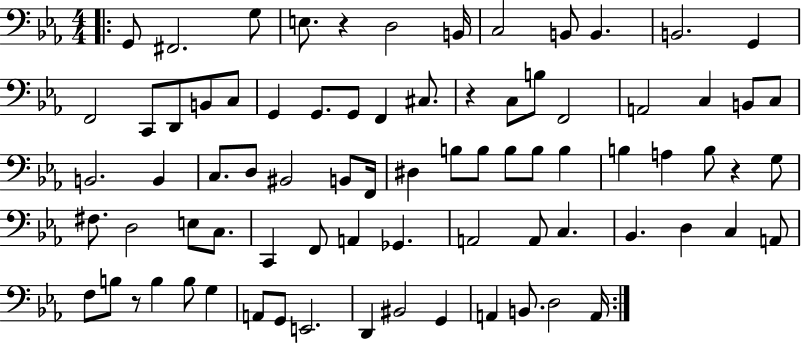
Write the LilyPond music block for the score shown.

{
  \clef bass
  \numericTimeSignature
  \time 4/4
  \key ees \major
  \repeat volta 2 { \bar ".|:" g,8 fis,2. g8 | e8. r4 d2 b,16 | c2 b,8 b,4. | b,2. g,4 | \break f,2 c,8 d,8 b,8 c8 | g,4 g,8. g,8 f,4 cis8. | r4 c8 b8 f,2 | a,2 c4 b,8 c8 | \break b,2. b,4 | c8. d8 bis,2 b,8 f,16 | dis4 b8 b8 b8 b8 b4 | b4 a4 b8 r4 g8 | \break fis8. d2 e8 c8. | c,4 f,8 a,4 ges,4. | a,2 a,8 c4. | bes,4. d4 c4 a,8 | \break f8 b8 r8 b4 b8 g4 | a,8 g,8 e,2. | d,4 bis,2 g,4 | a,4 b,8. d2 a,16 | \break }
}